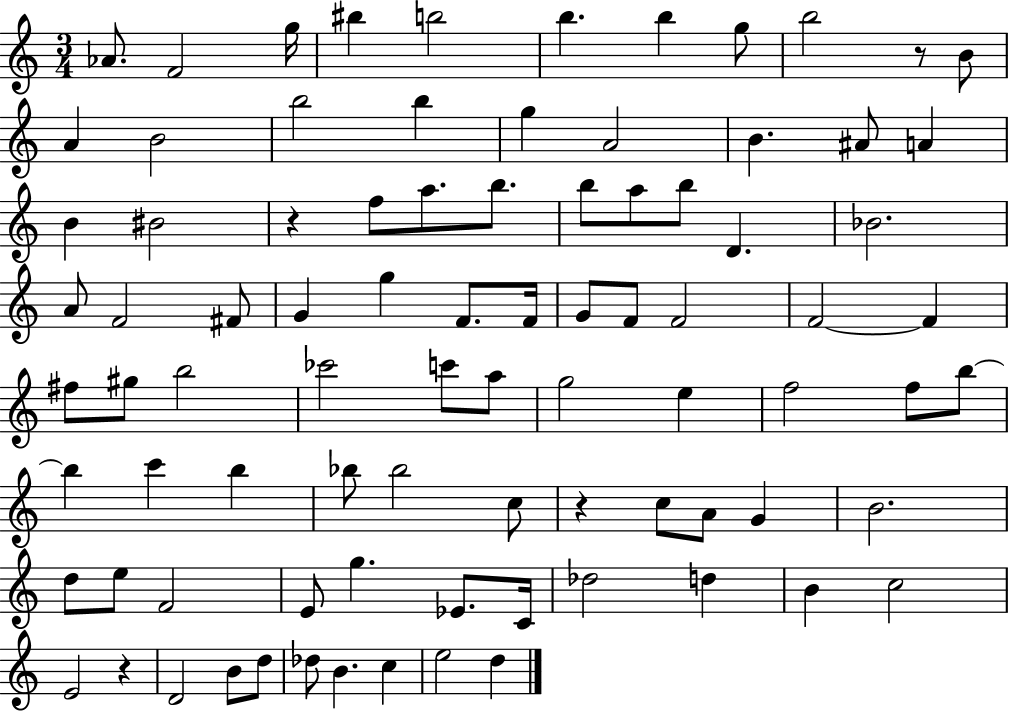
X:1
T:
M:3/4
L:1/8
K:C
_A3/2 F4 g/2 | ^b2 =b4 | b3 b2 g | b4 z B |
A2 B4 | b4 b2 | g2 A4 | B3 ^A =A2 |
B2 ^B4 | z2 f a3/2 b3/2 | b a b D3 | _B6 |
A F4 ^F | G2 g2 F3/2 F/2 | G F F4 | F4- F2 |
^f ^g b4 | _c'4 =c' a | g4 e2 | f4 f b- |
b2 c'2 b2 | _b _b4 c | z2 c A G2 | B6 |
d e F4 | E g3 _E3/2 C/2 | _d4 =d2 | B2 c4 |
E4 z2 | D4 B d | _d B3 c2 | e4 d2 |]